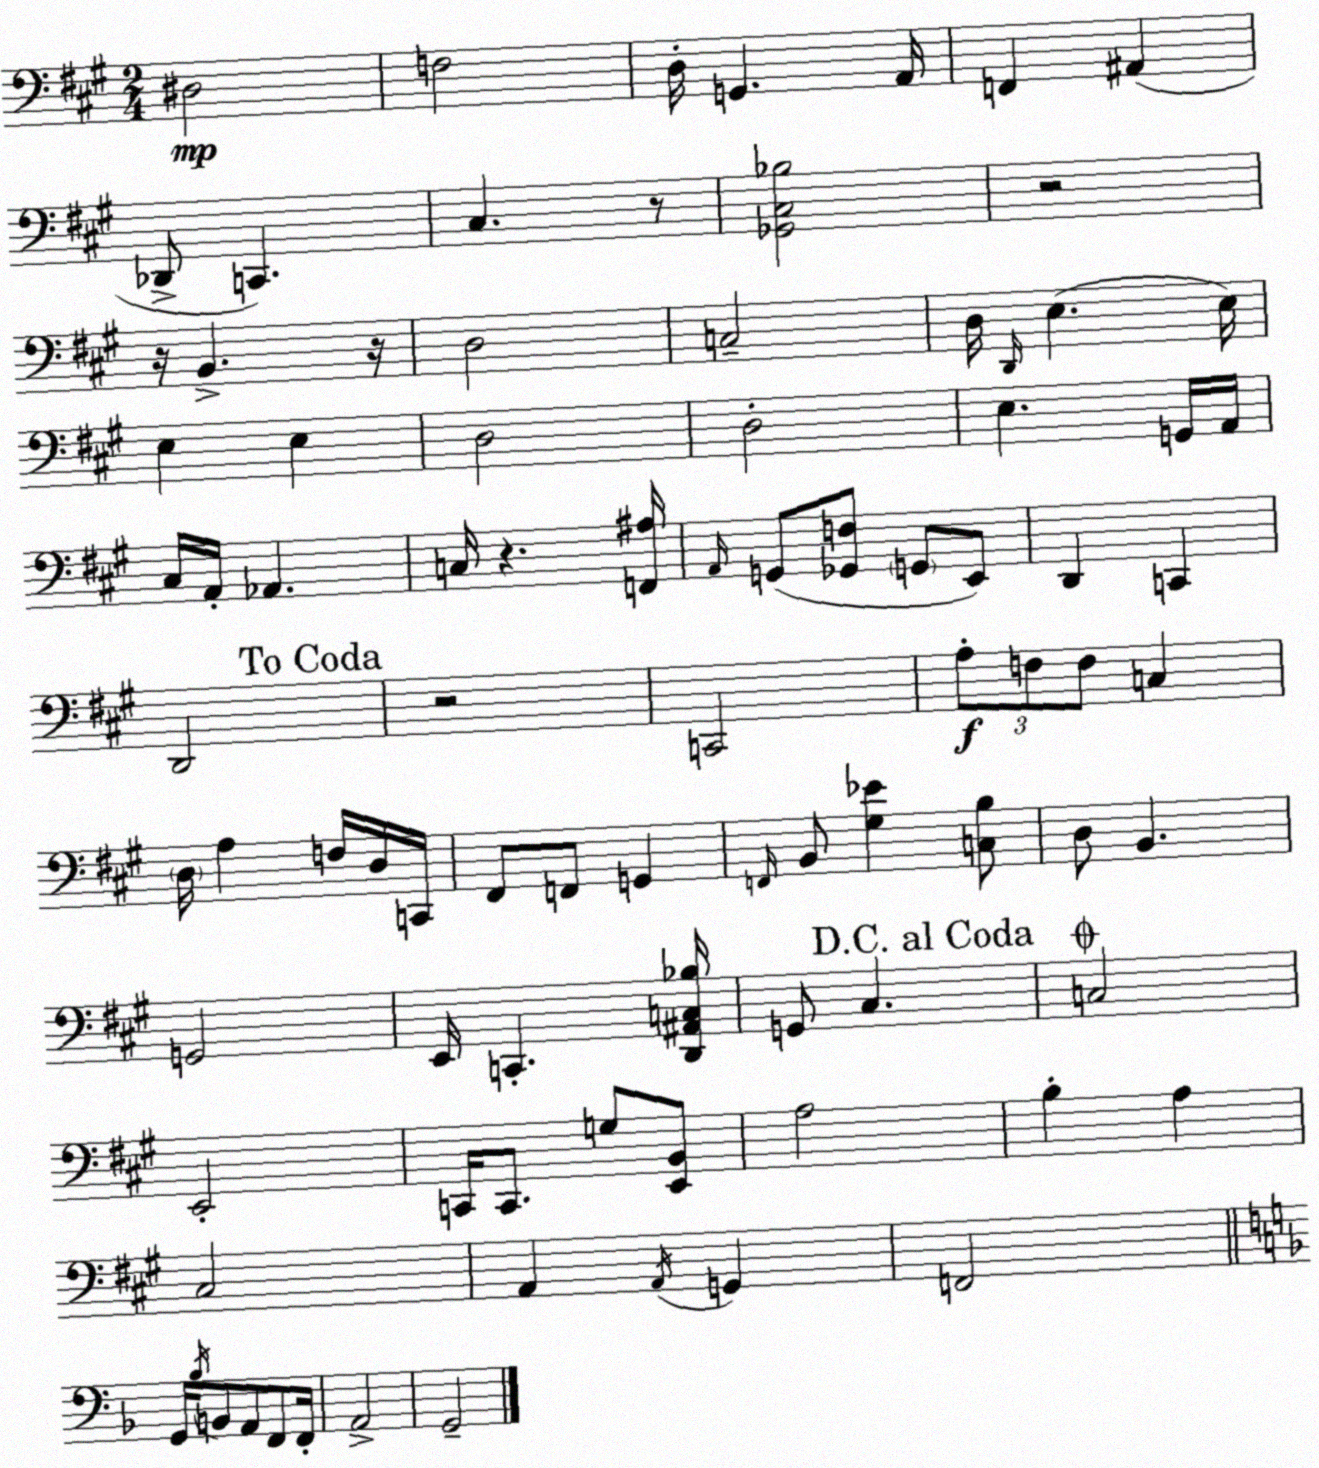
X:1
T:
M:2/4
L:1/8
K:A clef=bass
!mp!^D,4 | =F,4 | .D,/2 =G,,3 A,,/2 | =F,,2 (^A,,2 |
!accent!_D,, =C,,3) | C,3 z | [_G,,C,_B,]4 | z4 |
z/2 !accent!B,,3 z/2 | D,4 | !tenuto!=C,4 | D,/2 {D,,/2} (E,3 E,/2) |
E,2 E,2 | D,4 | .D,4 | E,3 =G,,/2 A,,/2 |
C,/2 .A,,/2 _A,,3 | =C,/2 z3 [=F,,^A,]/2 | {A,,/2} (=G,, [_G,,=F,] =G,, E,,) | D,,2 =C,,2 |
D,,4 "^To Coda"| z4 | =C,,4 | (3!f!.A, =F, =F, =C,2 |
D,/2 A,2 =F,/2 D,/2 =C,,/2 | F,, =F,, =G,,2 | {=F,,/2} B,, [G,_E]2 [=C,B,] | D, B,,3 |
=G,,4 | E,,/2 .=C,,3 [D,,^A,,=C,_B,]/2 | =G,, C,3 "^D.C. al Coda"| !coda!=C,4 |
.E,,4 | =C,,/2 =C,,3/2 =G, [E,,B,,] | A,4 | .B,2 A,2 |
C,4 | A,,2 {/A,,/2} =G,,2 | =F,,4 ||
K:Dm clef=bass
G,,/2 {/B,/2} =B,, A,, F,, .F,,/2 | !accent!A,,4 | !tenuto!G,,4 |]